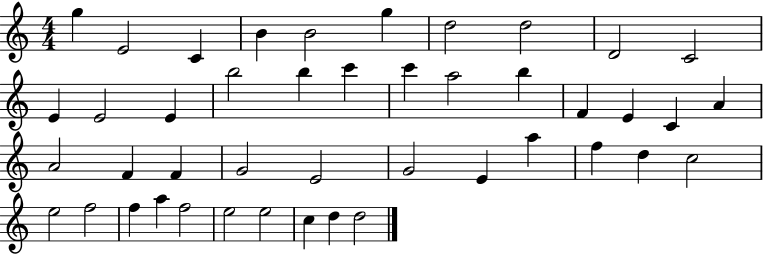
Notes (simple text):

G5/q E4/h C4/q B4/q B4/h G5/q D5/h D5/h D4/h C4/h E4/q E4/h E4/q B5/h B5/q C6/q C6/q A5/h B5/q F4/q E4/q C4/q A4/q A4/h F4/q F4/q G4/h E4/h G4/h E4/q A5/q F5/q D5/q C5/h E5/h F5/h F5/q A5/q F5/h E5/h E5/h C5/q D5/q D5/h